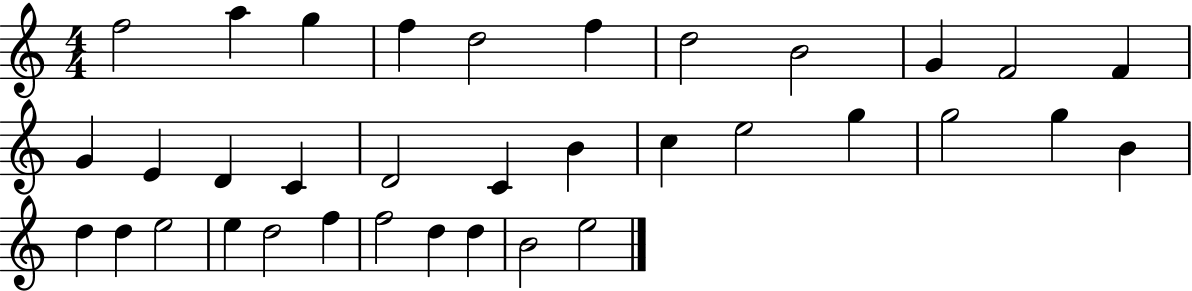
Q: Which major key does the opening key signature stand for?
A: C major